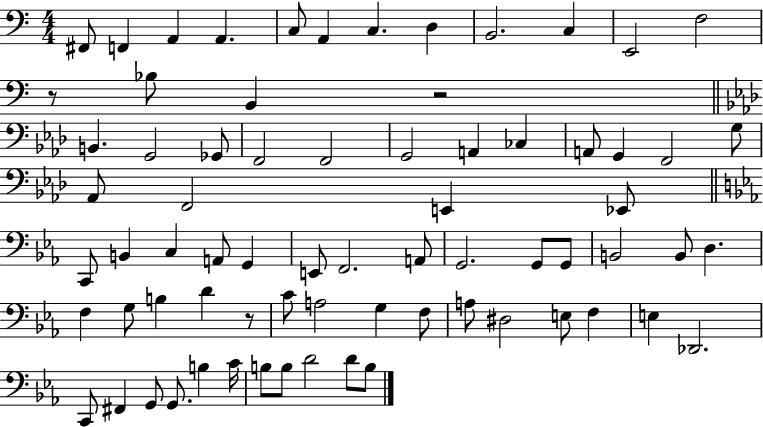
{
  \clef bass
  \numericTimeSignature
  \time 4/4
  \key c \major
  fis,8 f,4 a,4 a,4. | c8 a,4 c4. d4 | b,2. c4 | e,2 f2 | \break r8 bes8 b,4 r2 | \bar "||" \break \key aes \major b,4. g,2 ges,8 | f,2 f,2 | g,2 a,4 ces4 | a,8 g,4 f,2 g8 | \break aes,8 f,2 e,4 ees,8 | \bar "||" \break \key c \minor c,8 b,4 c4 a,8 g,4 | e,8 f,2. a,8 | g,2. g,8 g,8 | b,2 b,8 d4. | \break f4 g8 b4 d'4 r8 | c'8 a2 g4 f8 | a8 dis2 e8 f4 | e4 des,2. | \break c,8 fis,4 g,8 g,8. b4 c'16 | b8 b8 d'2 d'8 b8 | \bar "|."
}